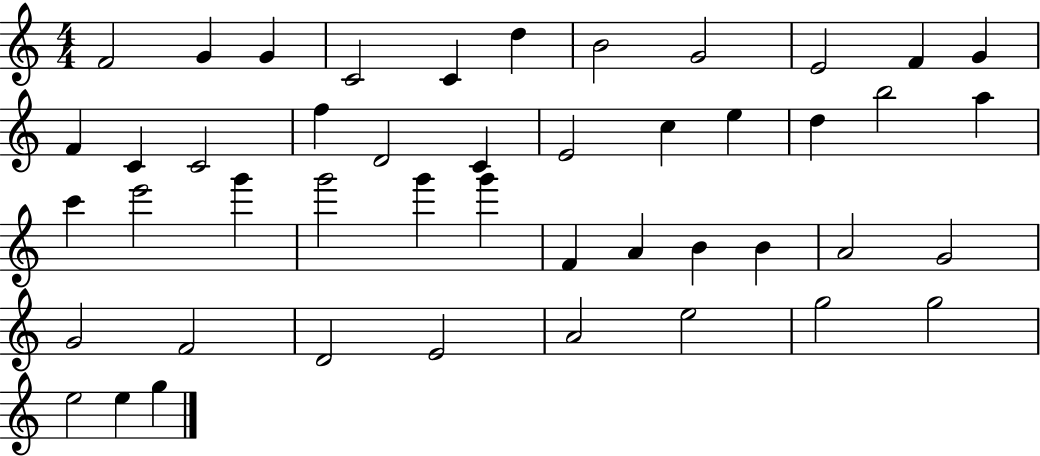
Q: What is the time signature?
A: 4/4